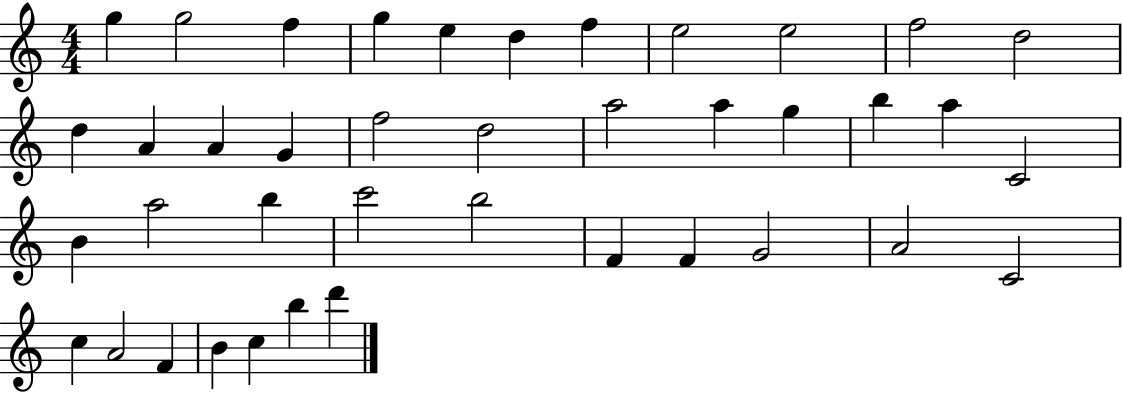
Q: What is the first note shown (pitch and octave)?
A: G5